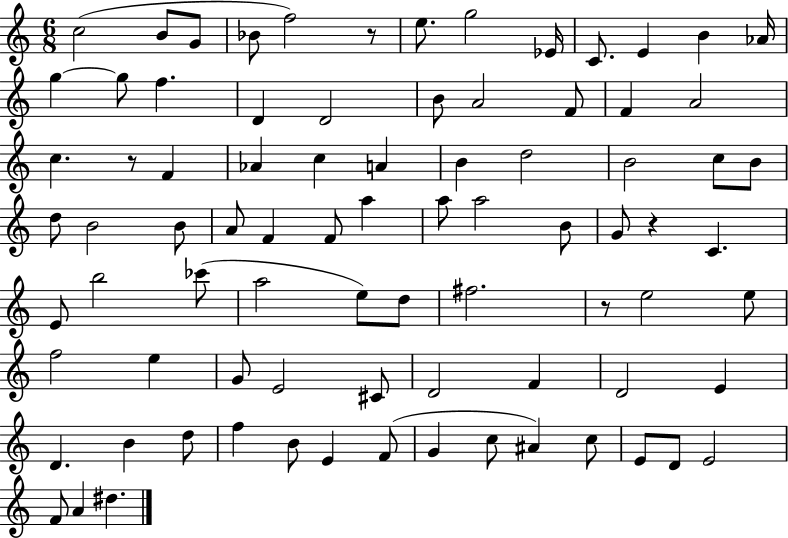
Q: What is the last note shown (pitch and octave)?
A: D#5